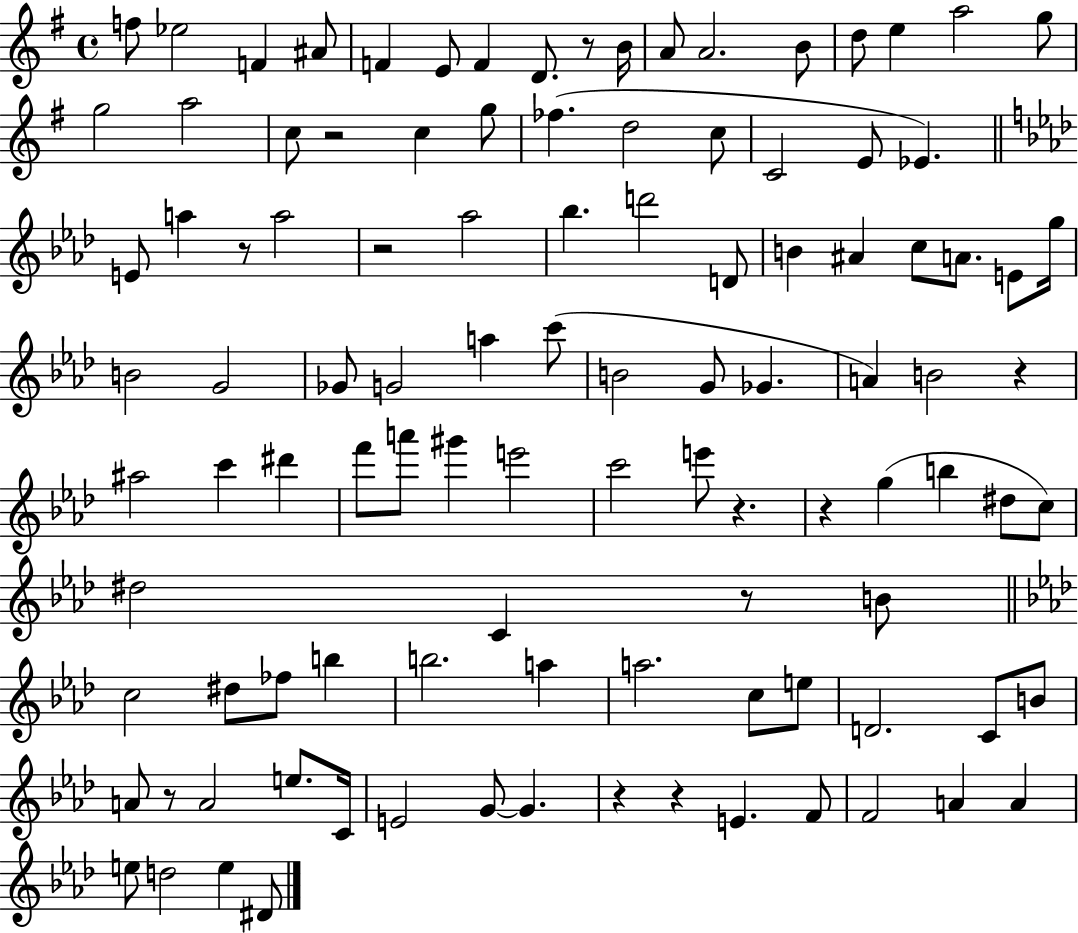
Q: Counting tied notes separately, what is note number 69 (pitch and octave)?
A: D#5